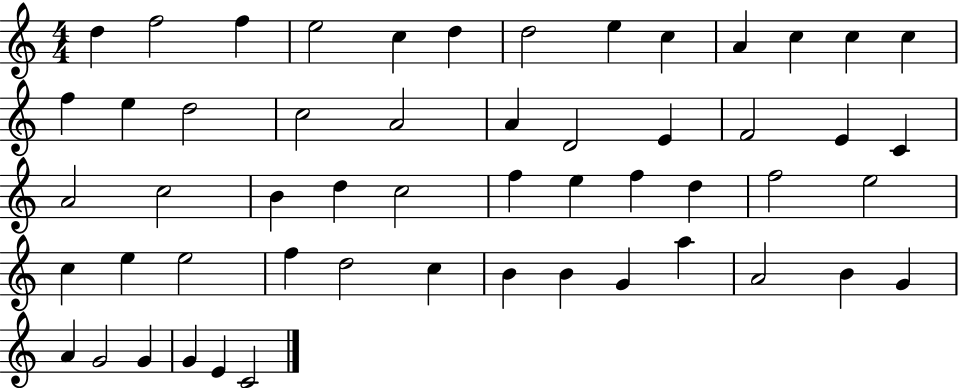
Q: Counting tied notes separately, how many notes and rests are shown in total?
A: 54